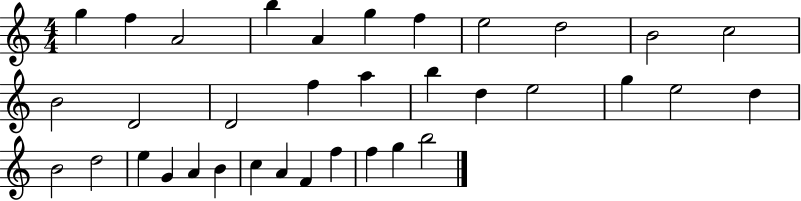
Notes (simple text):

G5/q F5/q A4/h B5/q A4/q G5/q F5/q E5/h D5/h B4/h C5/h B4/h D4/h D4/h F5/q A5/q B5/q D5/q E5/h G5/q E5/h D5/q B4/h D5/h E5/q G4/q A4/q B4/q C5/q A4/q F4/q F5/q F5/q G5/q B5/h